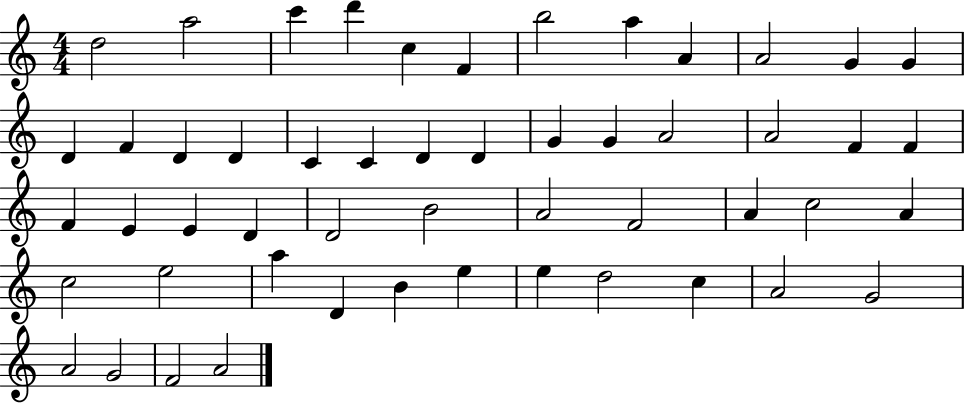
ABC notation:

X:1
T:
M:4/4
L:1/8
K:C
d4 a4 | c'2 d'2 c2 F2 | b4 a2 A2 | A4 G2 G2 |
D2 F2 D2 D2 | C2 C2 D2 D2 | G2 G2 A4 | A4 F2 F2 |
F2 E2 E2 D2 | D4 B4 | A4 F4 | A2 c4 A2 |
c4 e4 | a2 D2 B2 e2 | e2 d4 c2 | A4 G4 |
A4 G4 | F4 A4 |]